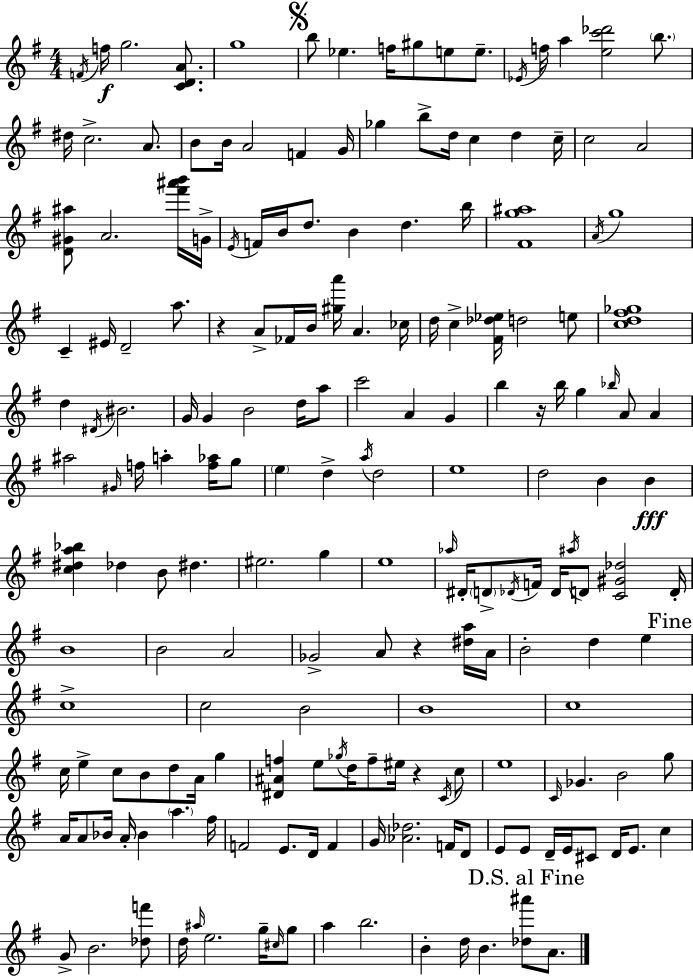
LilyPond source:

{
  \clef treble
  \numericTimeSignature
  \time 4/4
  \key e \minor
  \acciaccatura { f'16 }\f f''16 g''2. <c' d' a'>8. | g''1 | \mark \markup { \musicglyph "scripts.segno" } b''8 ees''4. f''16 gis''8 e''8 e''8.-- | \acciaccatura { ees'16 } f''16 a''4 <e'' c''' des'''>2 \parenthesize b''8. | \break dis''16 c''2.-> a'8. | b'8 b'16 a'2 f'4 g'16 | ges''4 b''8-> d''16 c''4 d''4 c''16-- | c''2 a'2 | \break <d' gis' ais''>8 a'2. <fis''' ais''' b'''>16 g'16-> | \acciaccatura { e'16 } f'16 b'16 d''8. b'4 d''4. b''16 | <fis' g'' ais''>1 | \acciaccatura { a'16 } g''1 | \break c'4-- eis'16 d'2-- a''8. | r4 a'8-> fes'16 b'16 <gis'' a'''>16 a'4. ces''16 | d''16 c''4-> <fis' des'' ees''>16 d''2 e''8 | <c'' d'' fis'' ges''>1 | \break d''4 \acciaccatura { dis'16 } bis'2. | g'16 g'4 b'2 d''16 a''8 | c'''2 a'4 g'4 | b''4 r16 b''16 g''4 \grace { bes''16 } a'8 a'4 | \break ais''2 \grace { gis'16 } f''16 a''4-. <f'' aes''>16 g''8 | \parenthesize e''4 d''4-> \acciaccatura { a''16 } d''2 | e''1 | d''2 b'4 b'4\fff | \break <c'' dis'' a'' bes''>4 des''4 b'8 dis''4. | eis''2. g''4 | e''1 | \grace { aes''16 } dis'16-. \parenthesize d'8-> \acciaccatura { des'16 } f'16 des'16 \acciaccatura { ais''16 } d'8 <c' gis' des''>2 d'16-. | \break b'1 | b'2 a'2 | ges'2-> a'8 r4 <dis'' a''>16 a'16 | b'2-. d''4 e''4 | \break \once \override Score.RehearsalMark.break-visibility = #begin-of-line-invisible \once \override Score.RehearsalMark.self-alignment-X = #RIGHT \mark "Fine" c''1-> | c''2 b'2 | b'1 | c''1 | \break c''16 e''4-> c''8 b'8 d''8 a'16 g''4 | <dis' ais' f''>4 e''8 \acciaccatura { ges''16 } d''16 f''8-- eis''16 r4 \acciaccatura { c'16 } c''8 | e''1 | \grace { c'16 } ges'4. b'2 g''8 | \break a'16 a'8 bes'16 a'16-. bes'4 \parenthesize a''4. fis''16 | f'2 e'8. d'16 f'4 | g'16 <aes' des''>2. f'16 d'8 | e'8 e'8 d'16-- e'16 cis'8 d'16 e'8. c''4 | \break g'8-> b'2. <des'' f'''>8 | d''16 \grace { ais''16 } e''2. g''16-- \grace { cis''16 } g''8 | a''4 b''2. | b'4-. d''16 b'4. <des'' ais'''>8 a'8. | \break \once \override Score.RehearsalMark.break-visibility = #begin-of-line-invisible \once \override Score.RehearsalMark.self-alignment-X = #RIGHT \mark "D.S. al Fine" \bar "|."
}